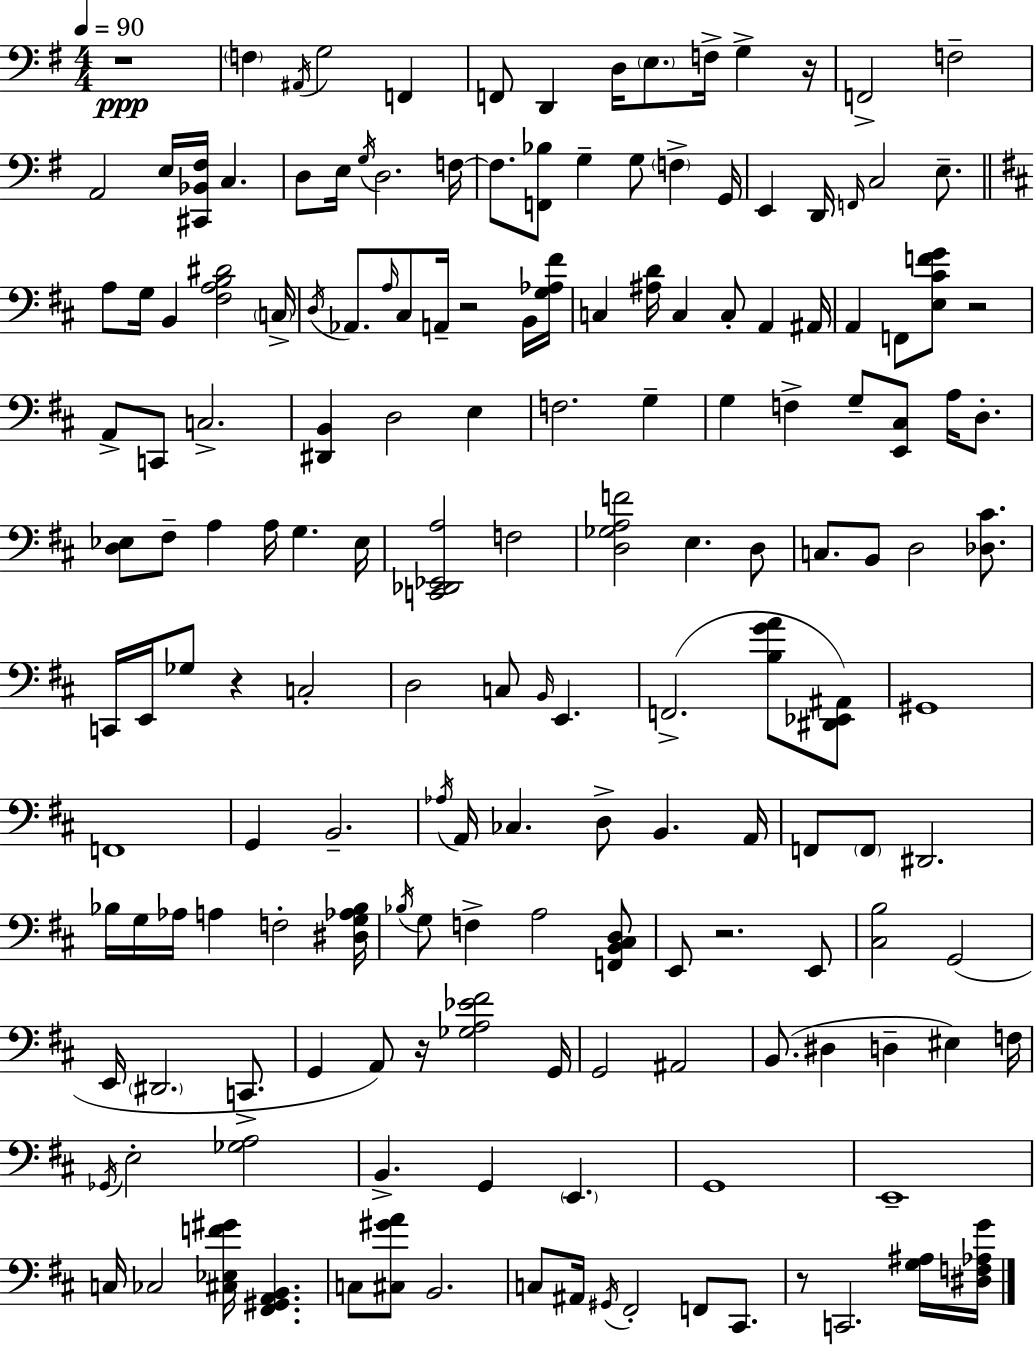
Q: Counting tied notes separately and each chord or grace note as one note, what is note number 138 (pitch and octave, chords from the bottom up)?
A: [Gb3,A3]